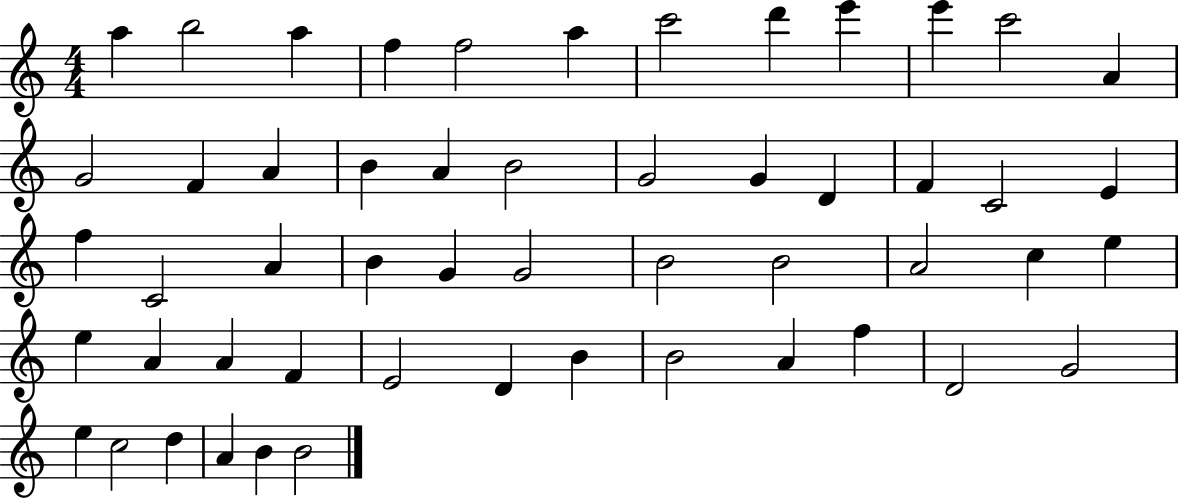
A5/q B5/h A5/q F5/q F5/h A5/q C6/h D6/q E6/q E6/q C6/h A4/q G4/h F4/q A4/q B4/q A4/q B4/h G4/h G4/q D4/q F4/q C4/h E4/q F5/q C4/h A4/q B4/q G4/q G4/h B4/h B4/h A4/h C5/q E5/q E5/q A4/q A4/q F4/q E4/h D4/q B4/q B4/h A4/q F5/q D4/h G4/h E5/q C5/h D5/q A4/q B4/q B4/h